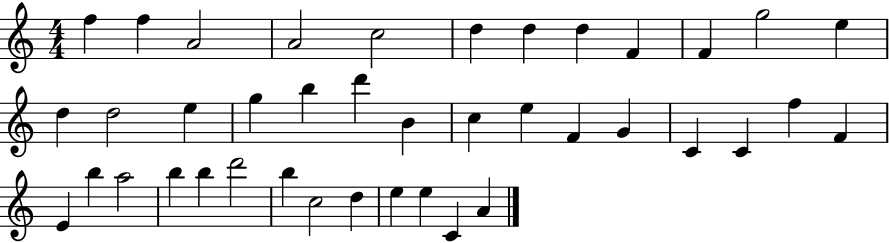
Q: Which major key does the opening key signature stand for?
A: C major